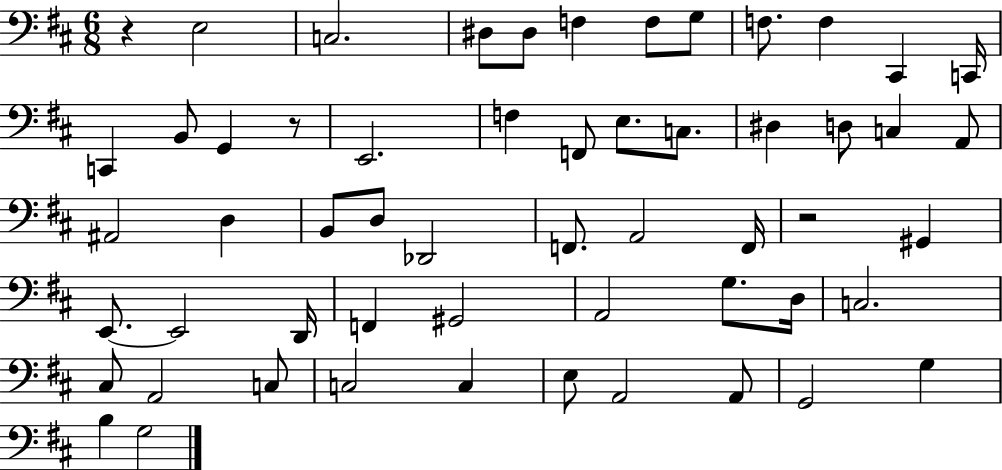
{
  \clef bass
  \numericTimeSignature
  \time 6/8
  \key d \major
  r4 e2 | c2. | dis8 dis8 f4 f8 g8 | f8. f4 cis,4 c,16 | \break c,4 b,8 g,4 r8 | e,2. | f4 f,8 e8. c8. | dis4 d8 c4 a,8 | \break ais,2 d4 | b,8 d8 des,2 | f,8. a,2 f,16 | r2 gis,4 | \break e,8.~ e,2 d,16 | f,4 gis,2 | a,2 g8. d16 | c2. | \break cis8 a,2 c8 | c2 c4 | e8 a,2 a,8 | g,2 g4 | \break b4 g2 | \bar "|."
}